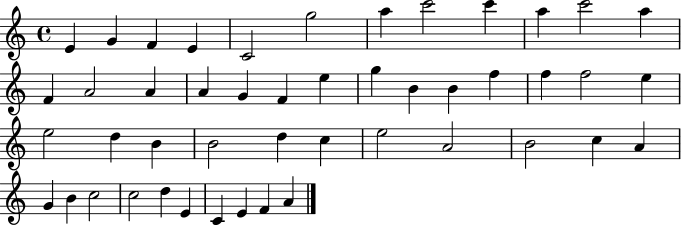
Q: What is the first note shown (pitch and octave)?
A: E4